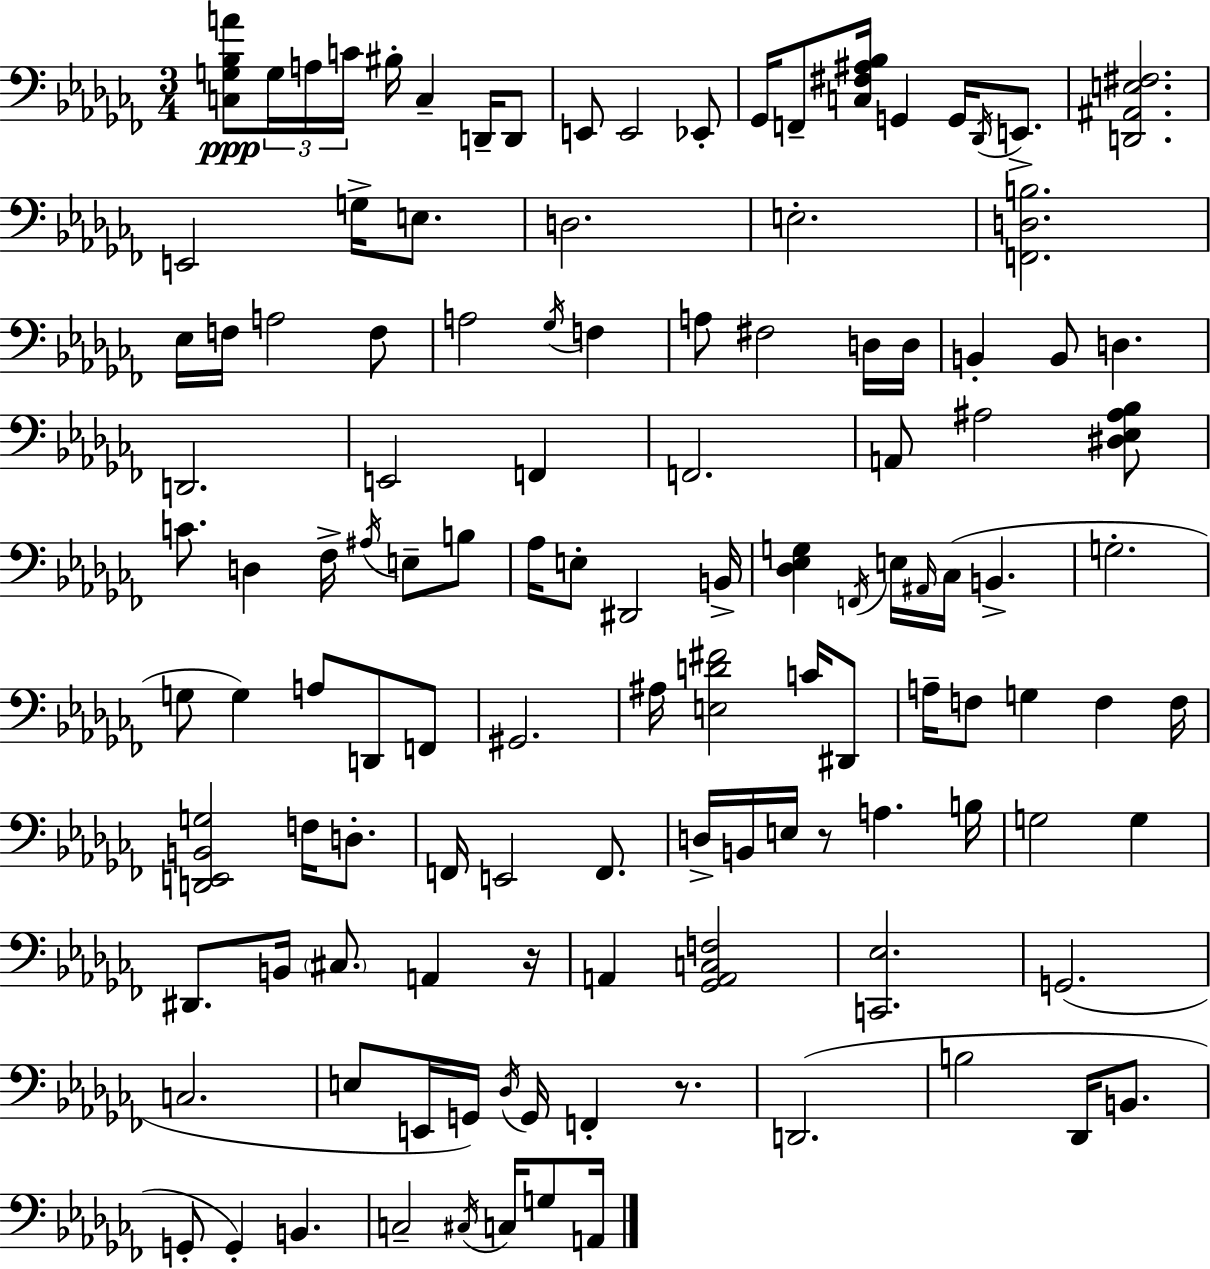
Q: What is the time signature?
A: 3/4